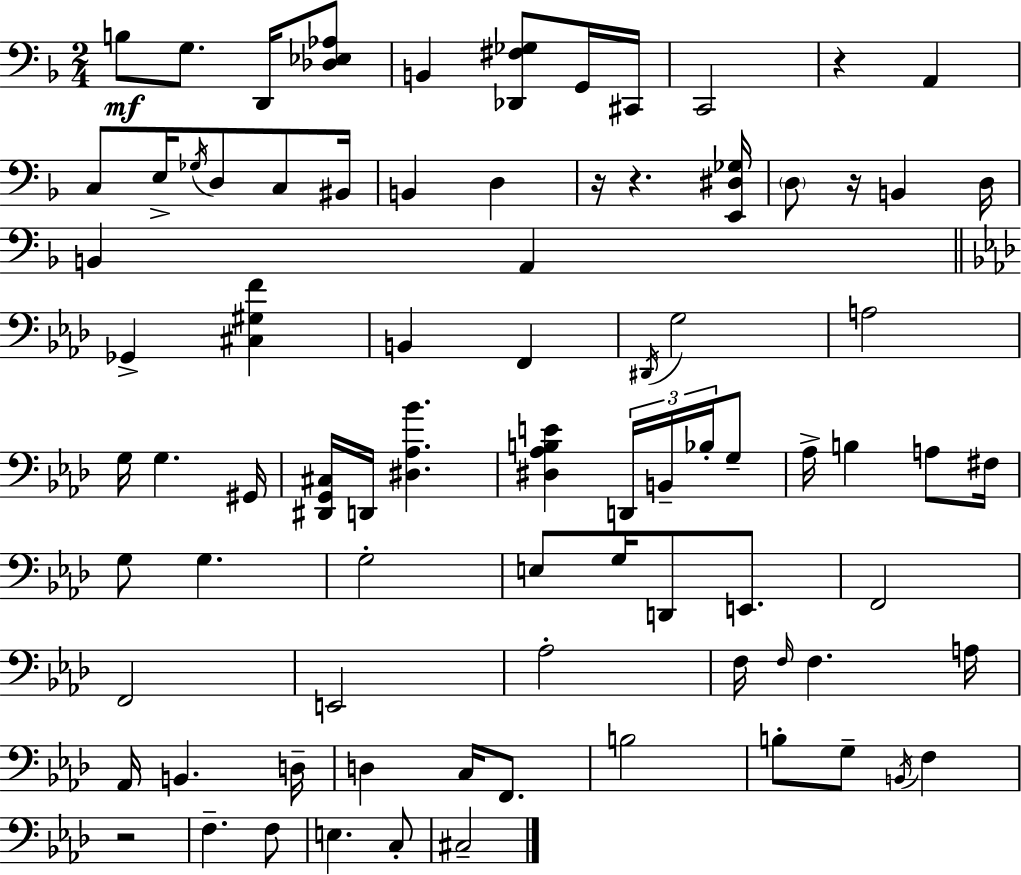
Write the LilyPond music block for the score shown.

{
  \clef bass
  \numericTimeSignature
  \time 2/4
  \key d \minor
  b8\mf g8. d,16 <des ees aes>8 | b,4 <des, fis ges>8 g,16 cis,16 | c,2 | r4 a,4 | \break c8 e16-> \acciaccatura { ges16 } d8 c8 bis,16 | b,4 d4 | r16 r4. <e, dis ges>16 | \parenthesize d8 r16 b,4 d16 | \break b,4 a,4 | \bar "||" \break \key f \minor ges,4-> <cis gis f'>4 | b,4 f,4 | \acciaccatura { dis,16 } g2 | a2 | \break g16 g4. gis,16 | <dis, g, cis>16 d,16 <dis aes bes'>4. | <dis aes b e'>4 \tuplet 3/2 { d,16 b,16-- bes16-. } g8-- | aes16-> b4 a8 fis16 | \break g8 g4. | g2-. | e8 g16 d,8 e,8. | f,2 | \break f,2 | e,2 | aes2-. | f16 \grace { f16 } f4. a16 | \break aes,16 b,4. d16-- | d4 c16 f,8. | b2 | b8-. g8-- \acciaccatura { b,16 } f4 | \break r2 | f4.-- f8 | e4. c8-. | cis2-- | \break \bar "|."
}